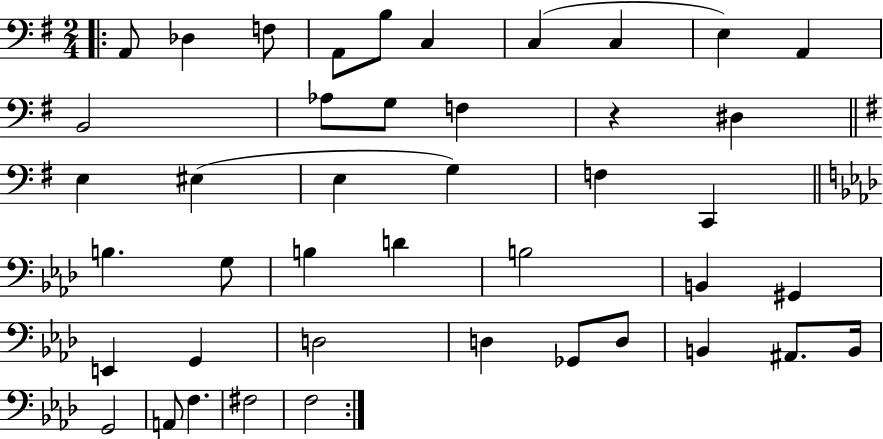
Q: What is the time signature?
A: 2/4